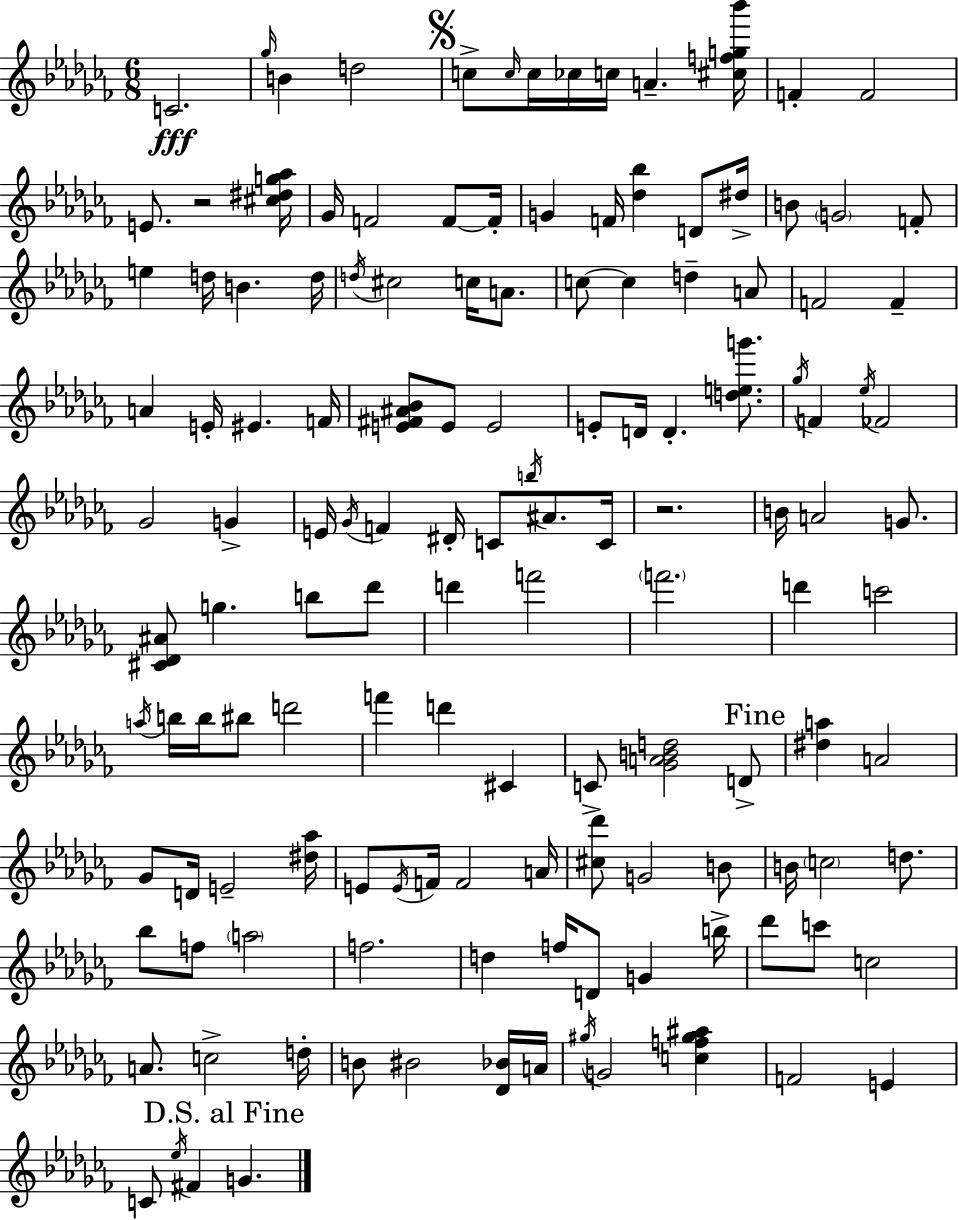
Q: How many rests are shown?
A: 2